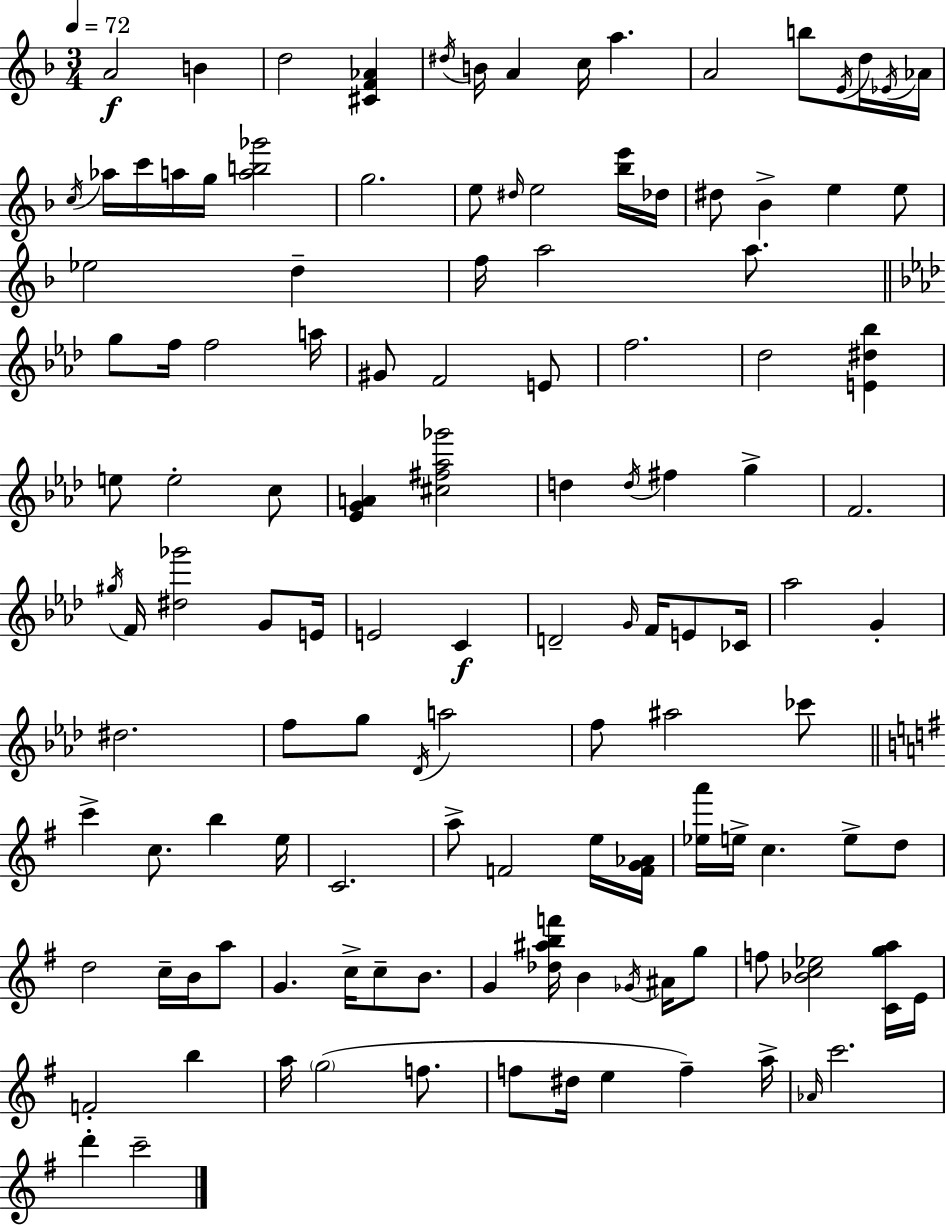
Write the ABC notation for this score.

X:1
T:
M:3/4
L:1/8
Q:1/4=72
K:F
!f!A4 =B2 | d4 [^CF_A]2 | {/^d/2} =B/2 A2 c/2 a3 | A4 =b {/E/2} d/2 {/_E/2} _A/2 |
{/c/2} _a/2 c'/2 =a/2 g/2 [=a=b_g']4 | g6 | e {^d/2} e4 [be']/2 _d/2 | ^d !accent!B2 e2 e |
_e4 !tenuto!d2 | f/2 a4 a3/2 ||
K:Ab
g f/2 f4 =a/2 | ^G F4 =E | f6 | d4 [=E^db]2 |
=e .=e4 c | [EG=A]2 [^c^f_a_g']4 | =d2 {/=d/2} ^f2 !accent!g2 | F6 |
{/^g/2} F/2 [^d_g']4 =G =E/2 | =E4 !f!C2 | !tenuto!=D4 {G/2} F/2 =E _C/2 | a4 .G2 |
^d6 | f g {/D/2} =a4 | f ^a4 _c' ||
K:Em
!accent!c'2 c3/2 b2 e/2 | C6 | !accent!a =F4 e/2 [=FG_A]/2 | [_ea']/2 !accent!=e/2 c3 !accent!=e d |
d4 !tenuto!c/2 B/2 a | G3 !accent!c/2 !tenuto!c B3/2 | G2 [_d^ab=f']/2 B2 {/_G/2} ^A/2 =g | =f [_Bc_e]4 [Cga]/2 =E/2 |
.=F4 b2 | a/2 (g4 =f3/2 | =f ^d/2 e2 !tenuto!=f2) !accent!a/2 | {_A/2} c'6 |
.d'2 !tenuto!c'4 |]